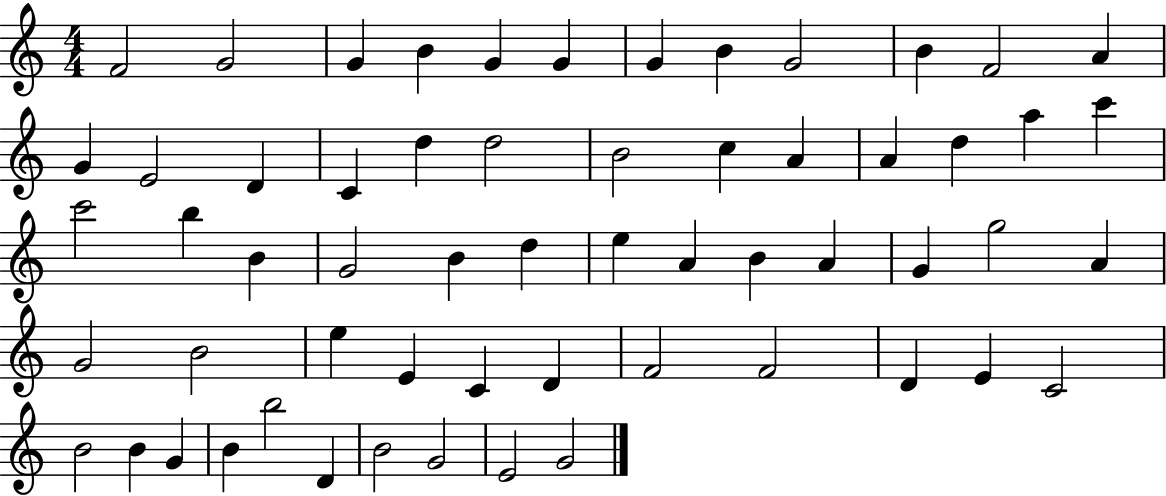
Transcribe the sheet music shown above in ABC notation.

X:1
T:
M:4/4
L:1/8
K:C
F4 G4 | G2 B2 G2 G2 | G2 B2 G4 | B2 F4 A2 |
G2 E4 D2 | C2 d2 d4 | B4 c2 A2 | A2 d2 a2 c'2 |
c'4 b2 B2 | G4 B2 d2 | e2 A2 B2 A2 | G2 g4 A2 |
G4 B4 | e2 E2 C2 D2 | F4 F4 | D2 E2 C4 |
B4 B2 G2 | B2 b4 D2 | B4 G4 | E4 G4 |]